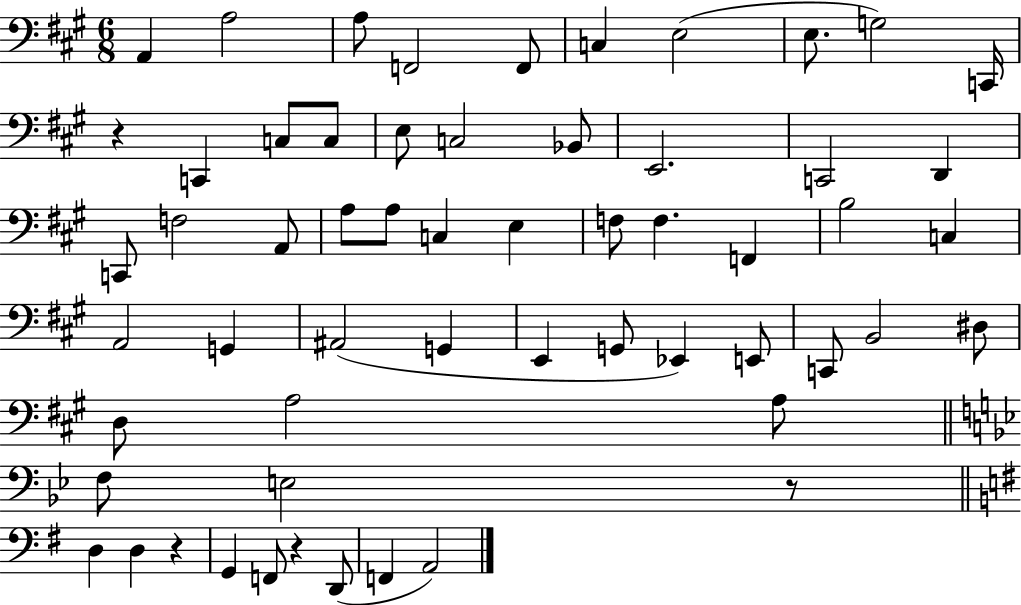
A2/q A3/h A3/e F2/h F2/e C3/q E3/h E3/e. G3/h C2/s R/q C2/q C3/e C3/e E3/e C3/h Bb2/e E2/h. C2/h D2/q C2/e F3/h A2/e A3/e A3/e C3/q E3/q F3/e F3/q. F2/q B3/h C3/q A2/h G2/q A#2/h G2/q E2/q G2/e Eb2/q E2/e C2/e B2/h D#3/e D3/e A3/h A3/e F3/e E3/h R/e D3/q D3/q R/q G2/q F2/e R/q D2/e F2/q A2/h